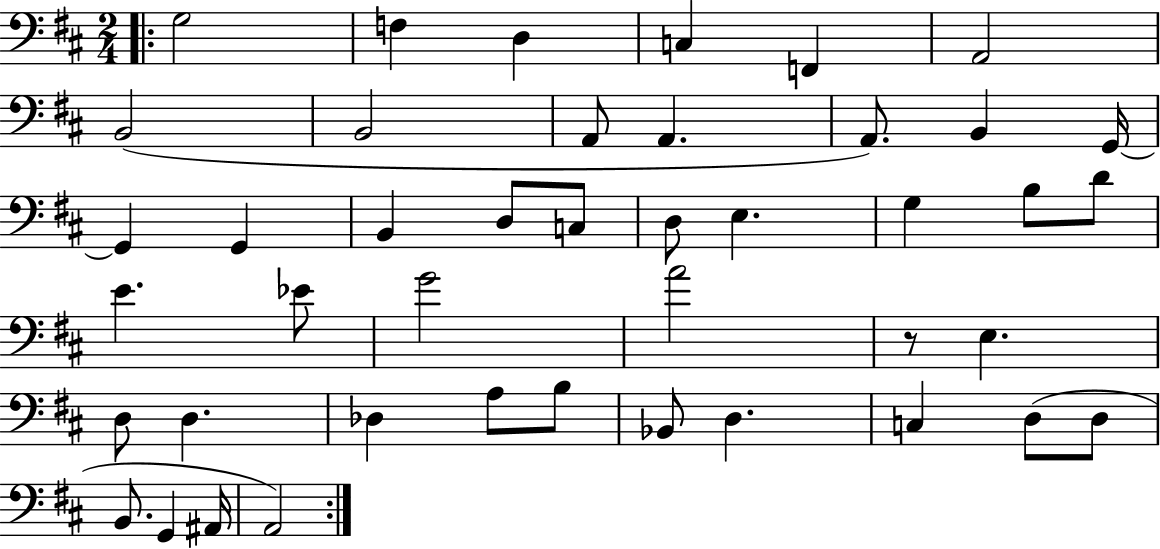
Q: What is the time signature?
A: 2/4